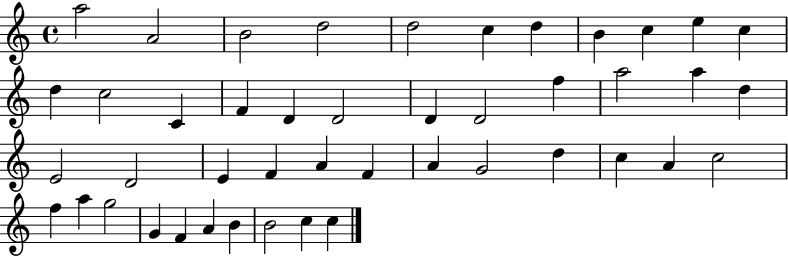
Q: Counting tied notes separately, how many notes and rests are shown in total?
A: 45